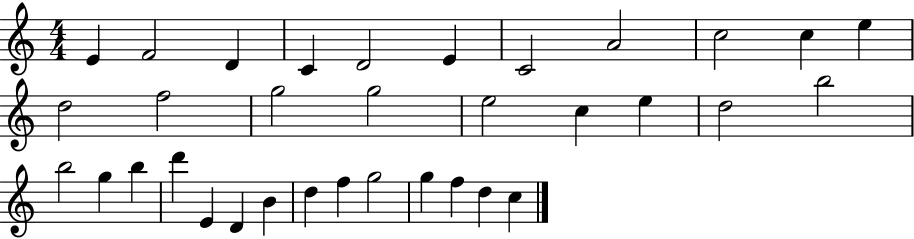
{
  \clef treble
  \numericTimeSignature
  \time 4/4
  \key c \major
  e'4 f'2 d'4 | c'4 d'2 e'4 | c'2 a'2 | c''2 c''4 e''4 | \break d''2 f''2 | g''2 g''2 | e''2 c''4 e''4 | d''2 b''2 | \break b''2 g''4 b''4 | d'''4 e'4 d'4 b'4 | d''4 f''4 g''2 | g''4 f''4 d''4 c''4 | \break \bar "|."
}